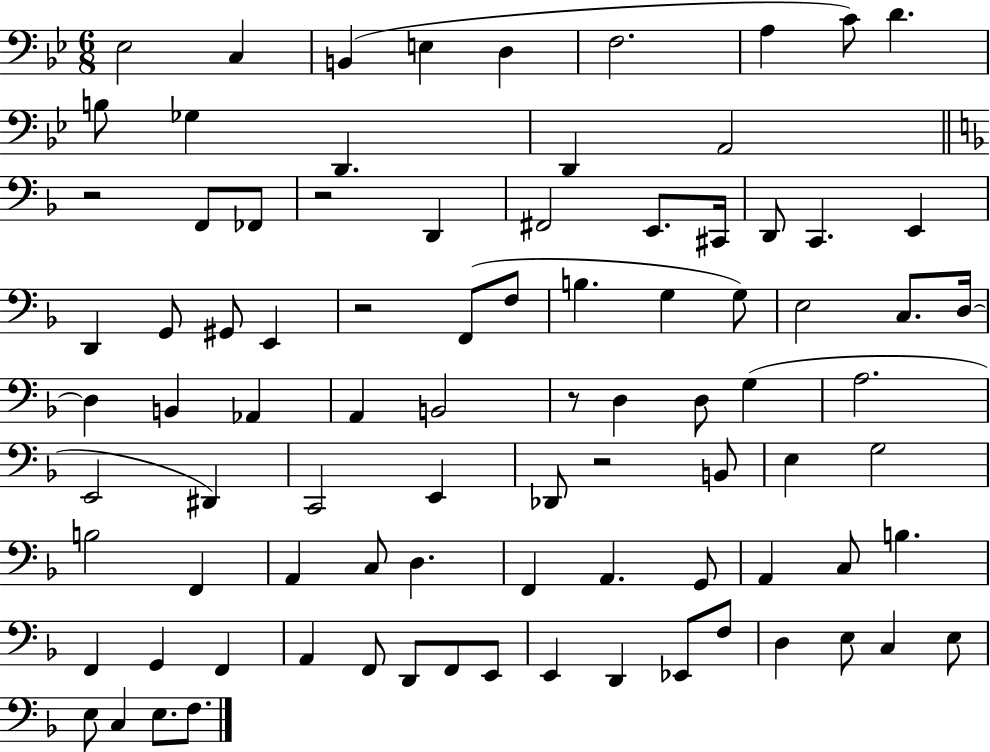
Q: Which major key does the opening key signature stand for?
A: Bb major